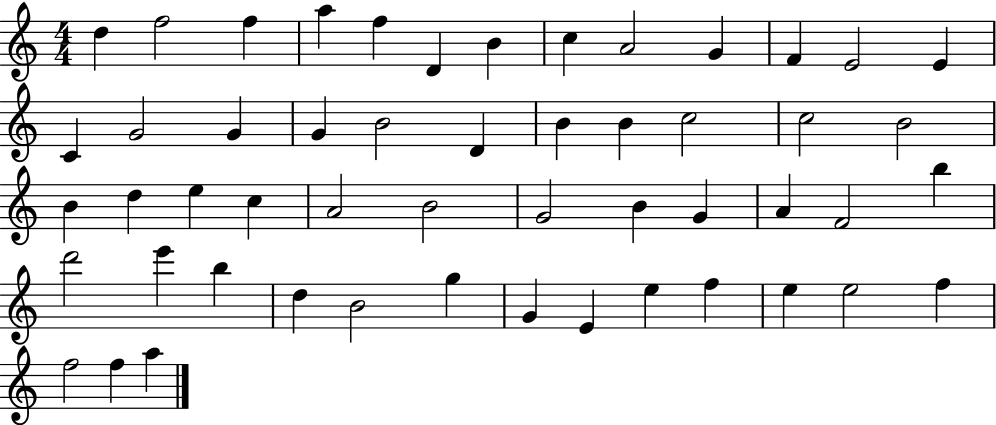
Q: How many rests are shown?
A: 0